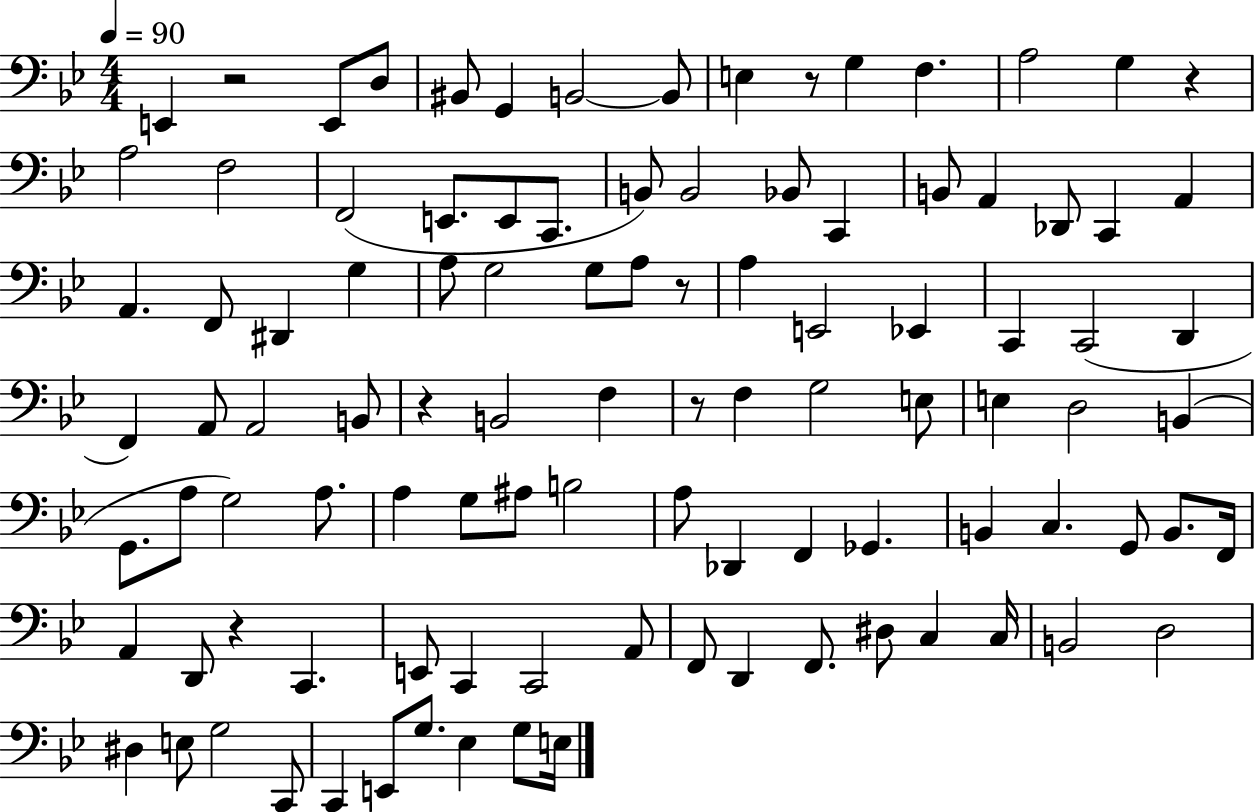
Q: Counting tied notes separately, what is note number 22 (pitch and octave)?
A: C2